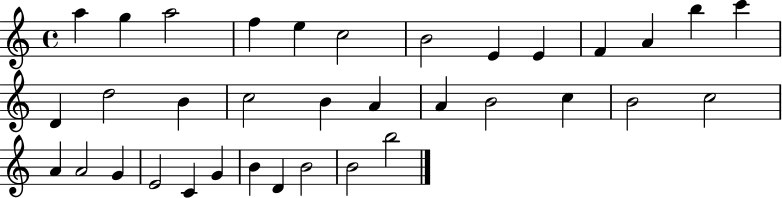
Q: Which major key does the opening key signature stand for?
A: C major